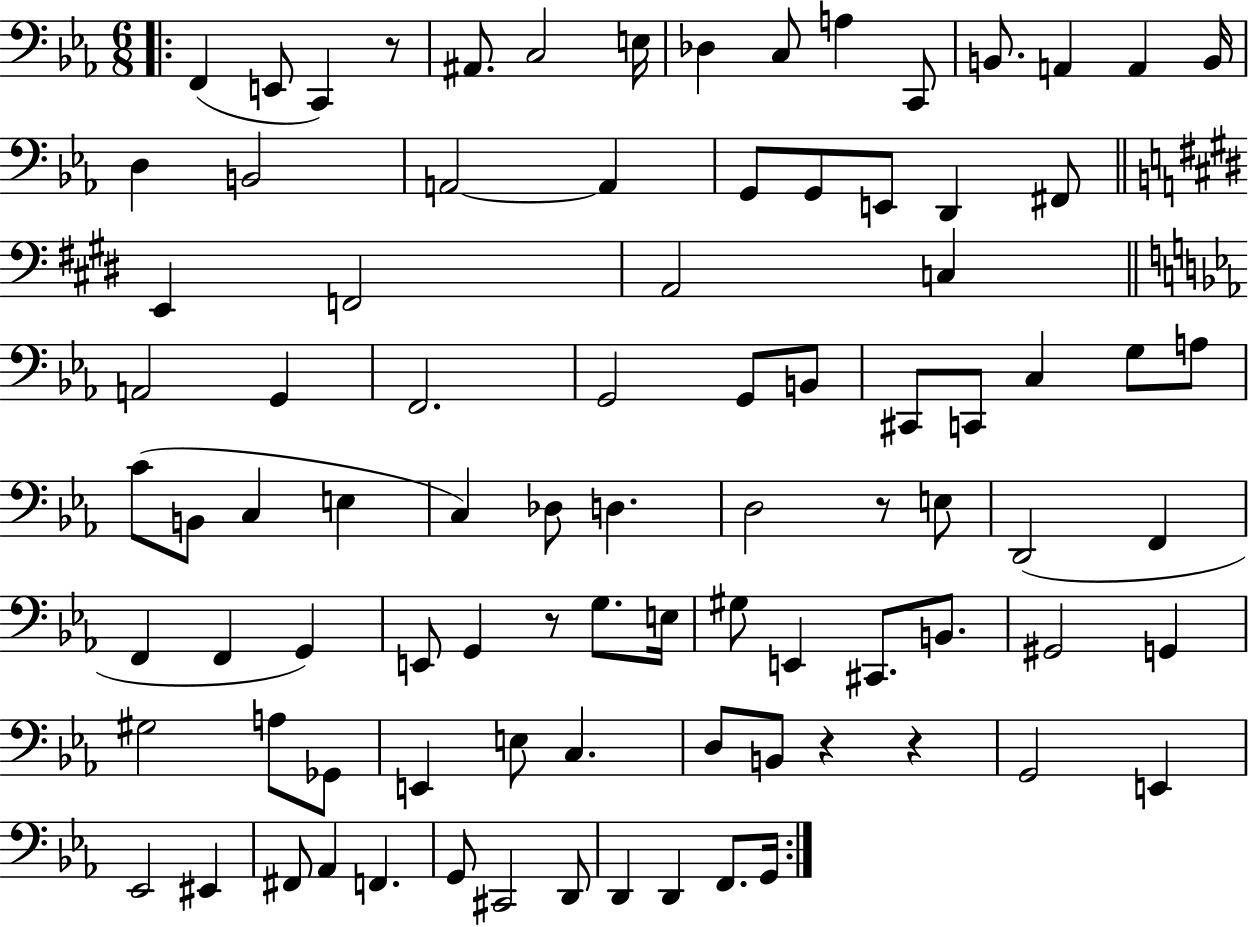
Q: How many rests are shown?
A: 5